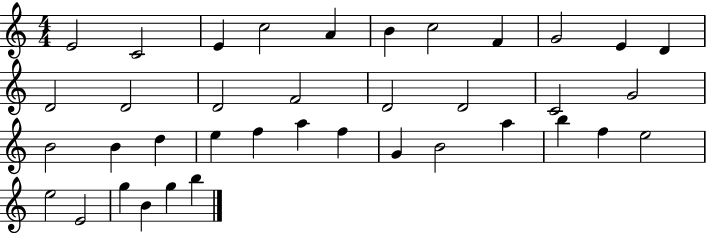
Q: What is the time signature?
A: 4/4